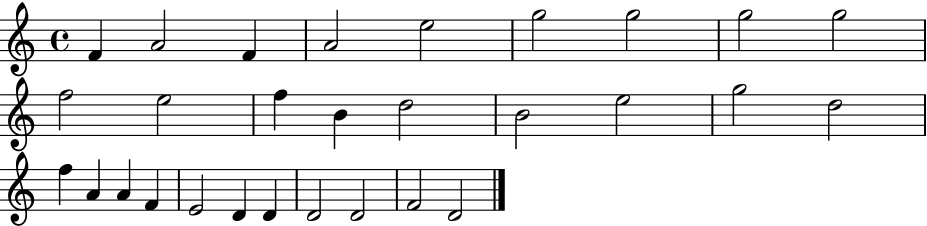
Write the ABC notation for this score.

X:1
T:
M:C
L:1/8
K:C
F2 A4 F2 | A4 e4 | g4 g4 | g4 g4 |
f4 e4 | f2 B2 d4 | B4 e4 | g4 d4 |
f2 A2 A2 F2 | E4 D2 D2 | D4 D4 | F4 D4 |]